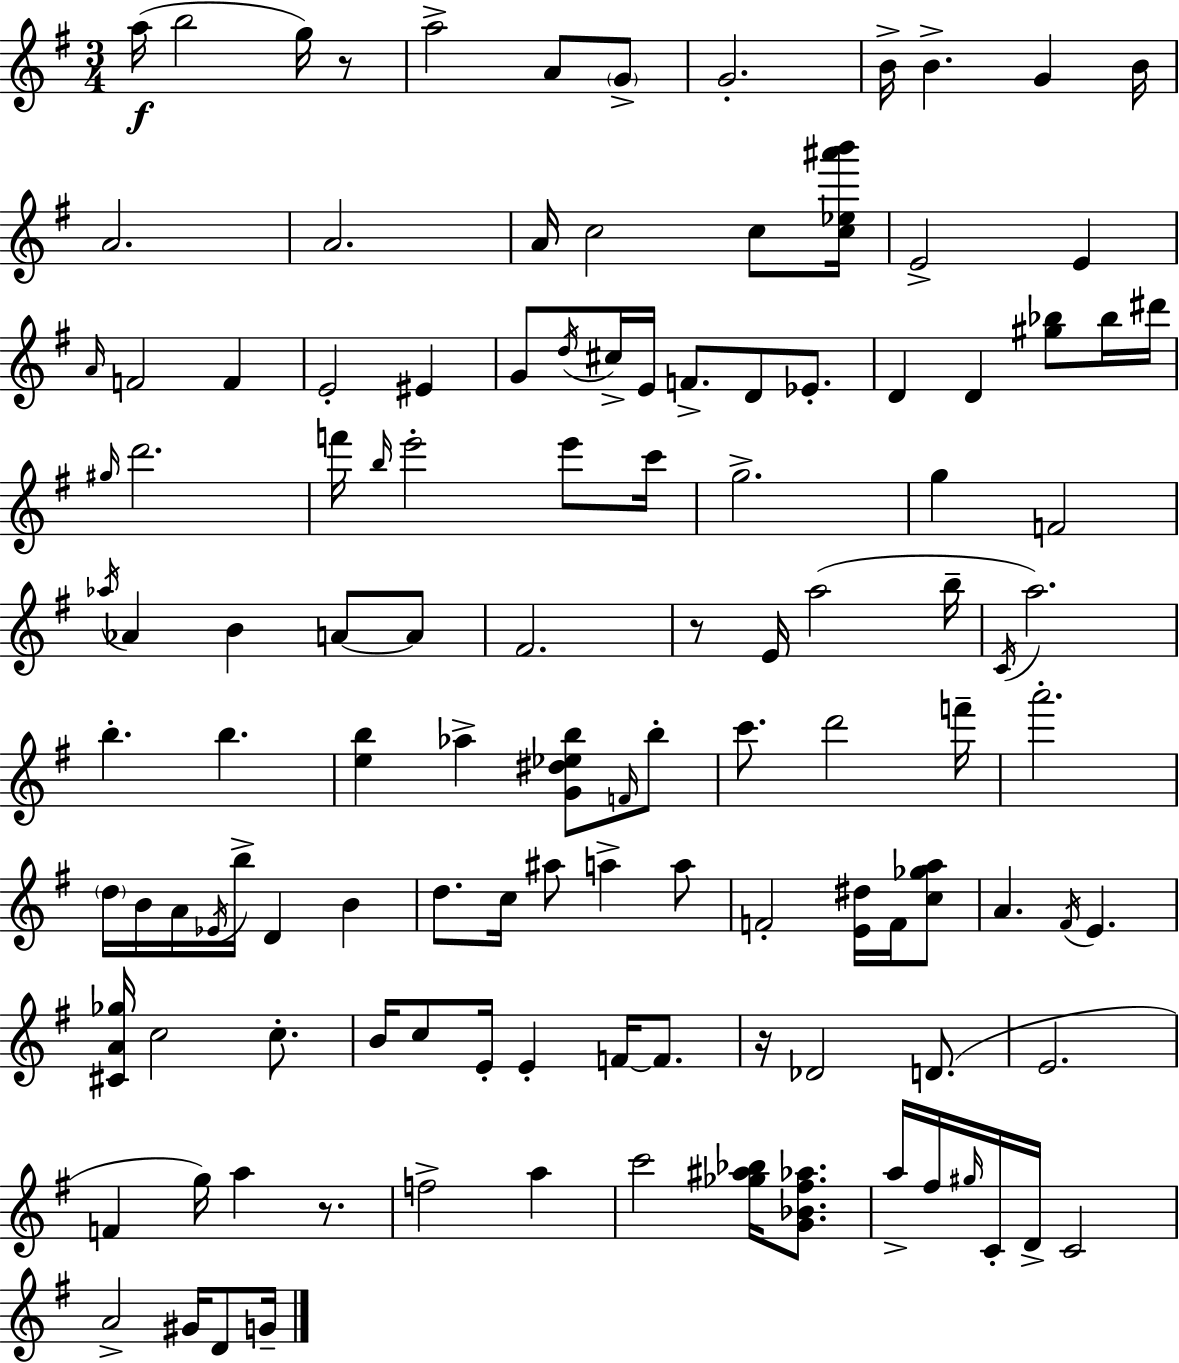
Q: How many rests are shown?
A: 4